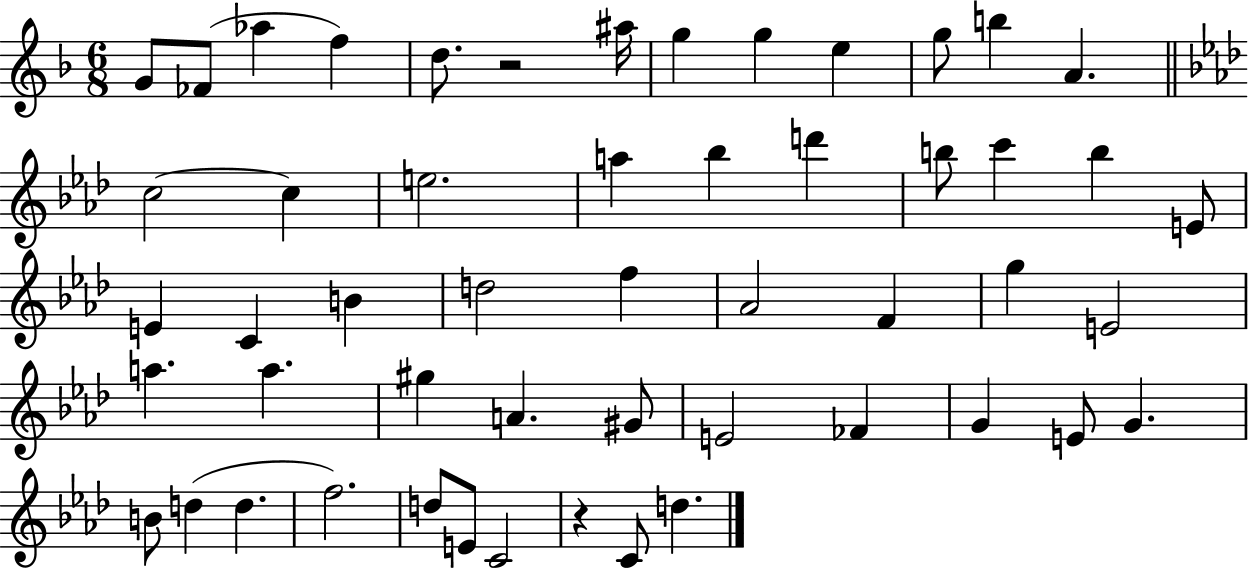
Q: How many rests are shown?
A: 2